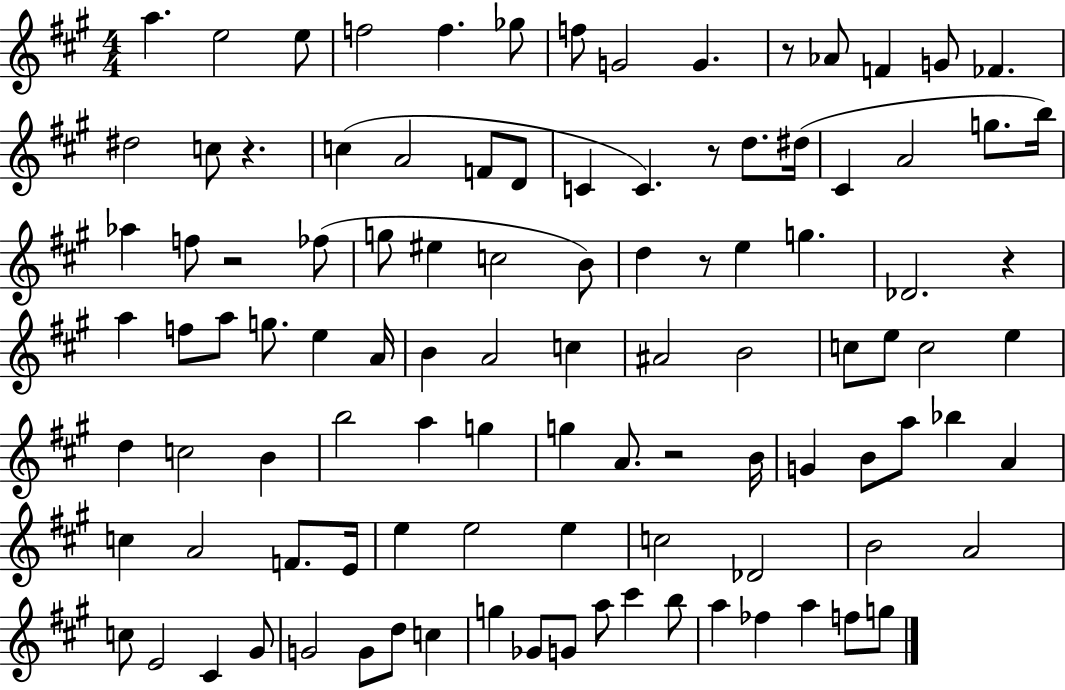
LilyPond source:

{
  \clef treble
  \numericTimeSignature
  \time 4/4
  \key a \major
  a''4. e''2 e''8 | f''2 f''4. ges''8 | f''8 g'2 g'4. | r8 aes'8 f'4 g'8 fes'4. | \break dis''2 c''8 r4. | c''4( a'2 f'8 d'8 | c'4 c'4.) r8 d''8. dis''16( | cis'4 a'2 g''8. b''16) | \break aes''4 f''8 r2 fes''8( | g''8 eis''4 c''2 b'8) | d''4 r8 e''4 g''4. | des'2. r4 | \break a''4 f''8 a''8 g''8. e''4 a'16 | b'4 a'2 c''4 | ais'2 b'2 | c''8 e''8 c''2 e''4 | \break d''4 c''2 b'4 | b''2 a''4 g''4 | g''4 a'8. r2 b'16 | g'4 b'8 a''8 bes''4 a'4 | \break c''4 a'2 f'8. e'16 | e''4 e''2 e''4 | c''2 des'2 | b'2 a'2 | \break c''8 e'2 cis'4 gis'8 | g'2 g'8 d''8 c''4 | g''4 ges'8 g'8 a''8 cis'''4 b''8 | a''4 fes''4 a''4 f''8 g''8 | \break \bar "|."
}